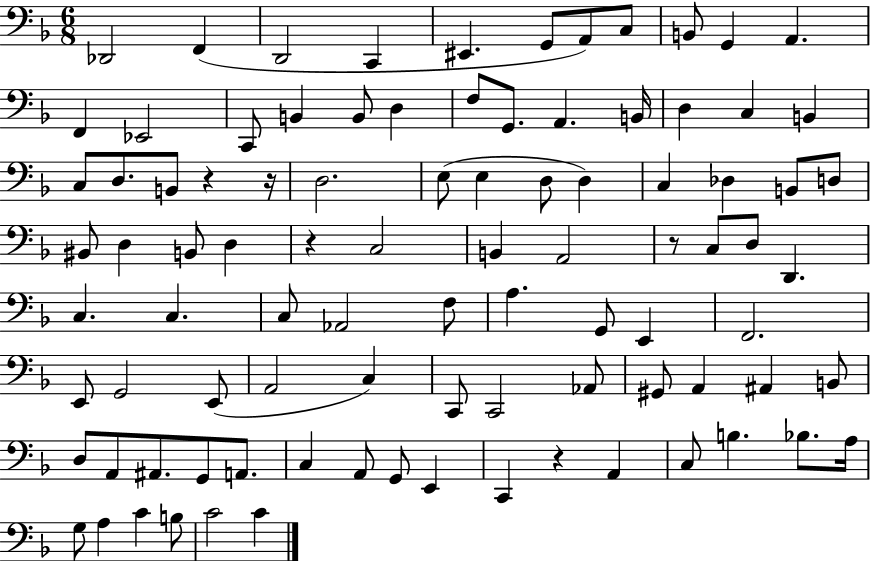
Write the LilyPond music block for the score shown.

{
  \clef bass
  \numericTimeSignature
  \time 6/8
  \key f \major
  des,2 f,4( | d,2 c,4 | eis,4. g,8 a,8) c8 | b,8 g,4 a,4. | \break f,4 ees,2 | c,8 b,4 b,8 d4 | f8 g,8. a,4. b,16 | d4 c4 b,4 | \break c8 d8. b,8 r4 r16 | d2. | e8( e4 d8 d4) | c4 des4 b,8 d8 | \break bis,8 d4 b,8 d4 | r4 c2 | b,4 a,2 | r8 c8 d8 d,4. | \break c4. c4. | c8 aes,2 f8 | a4. g,8 e,4 | f,2. | \break e,8 g,2 e,8( | a,2 c4) | c,8 c,2 aes,8 | gis,8 a,4 ais,4 b,8 | \break d8 a,8 ais,8. g,8 a,8. | c4 a,8 g,8 e,4 | c,4 r4 a,4 | c8 b4. bes8. a16 | \break g8 a4 c'4 b8 | c'2 c'4 | \bar "|."
}